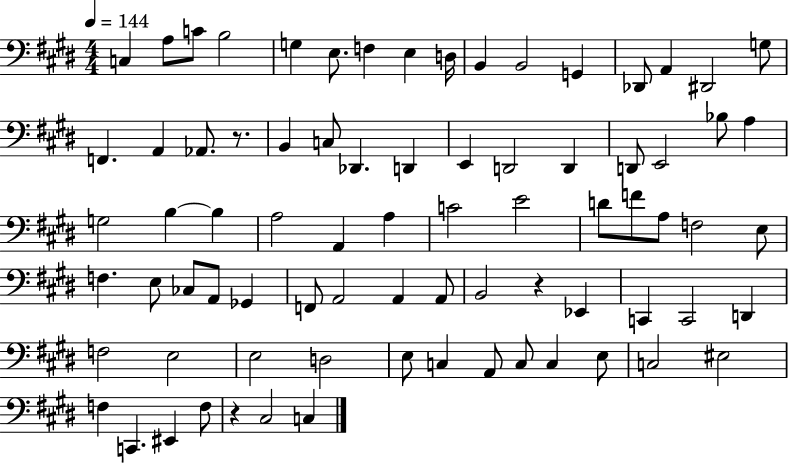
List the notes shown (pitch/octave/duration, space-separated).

C3/q A3/e C4/e B3/h G3/q E3/e. F3/q E3/q D3/s B2/q B2/h G2/q Db2/e A2/q D#2/h G3/e F2/q. A2/q Ab2/e. R/e. B2/q C3/e Db2/q. D2/q E2/q D2/h D2/q D2/e E2/h Bb3/e A3/q G3/h B3/q B3/q A3/h A2/q A3/q C4/h E4/h D4/e F4/e A3/e F3/h E3/e F3/q. E3/e Cb3/e A2/e Gb2/q F2/e A2/h A2/q A2/e B2/h R/q Eb2/q C2/q C2/h D2/q F3/h E3/h E3/h D3/h E3/e C3/q A2/e C3/e C3/q E3/e C3/h E#3/h F3/q C2/q. E#2/q F3/e R/q C#3/h C3/q